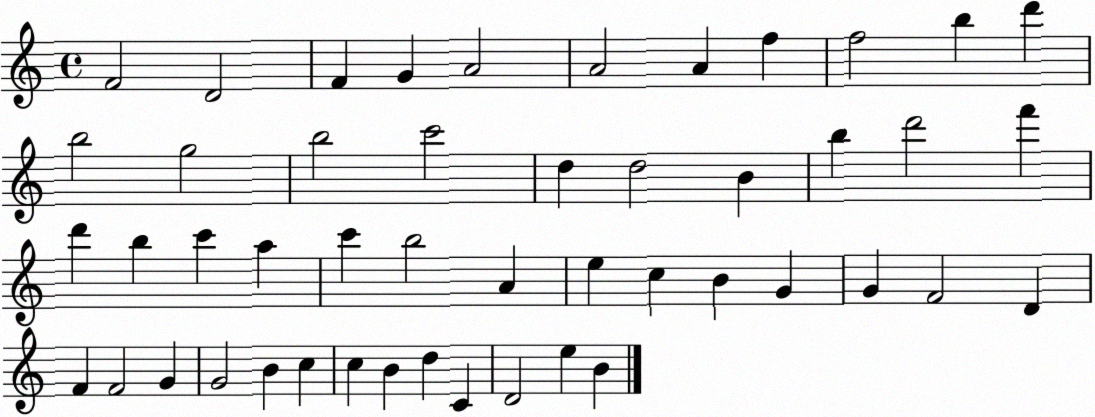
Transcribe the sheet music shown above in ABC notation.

X:1
T:
M:C
L:1/8
K:C
F4 D4 | F2 G2 A4 | A4 A2 f2 | f4 b2 d'2 |
b4 g4 | b4 c'4 | d2 d4 B2 | b2 d'4 f'2 |
d'2 b2 c'2 a2 | c'2 b4 A2 | e2 c2 B2 G2 | G2 F4 D2 |
F2 F4 G2 | G4 B2 c2 | c2 B2 d2 C2 | D4 e2 B2 |]